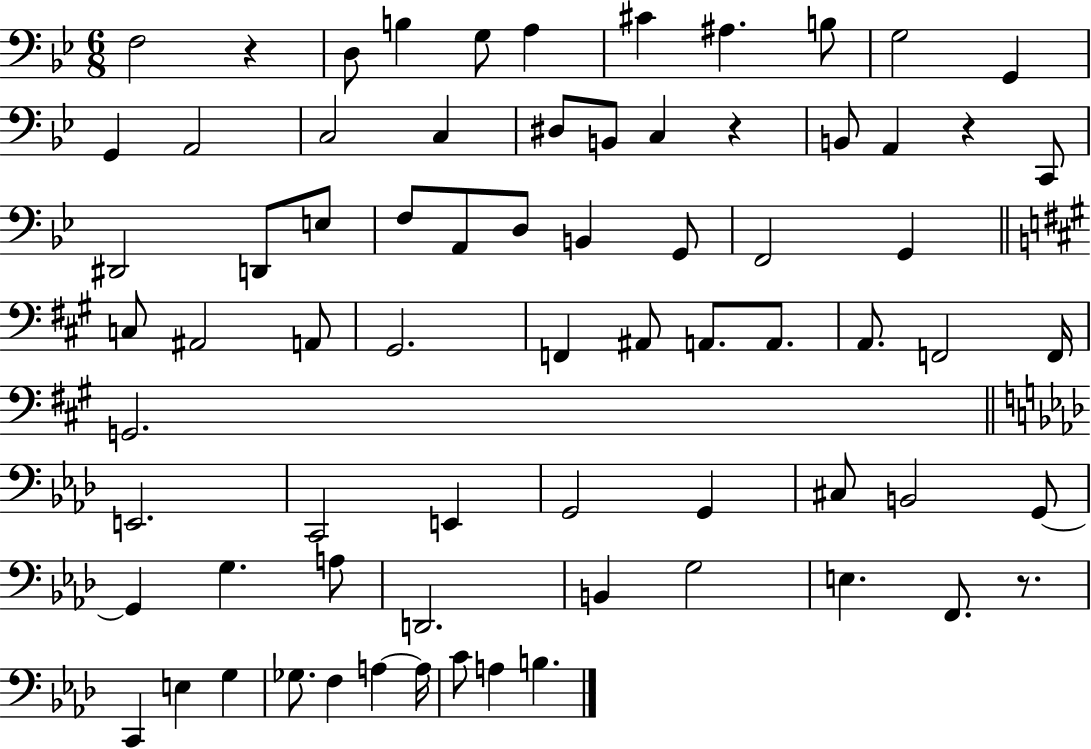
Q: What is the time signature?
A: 6/8